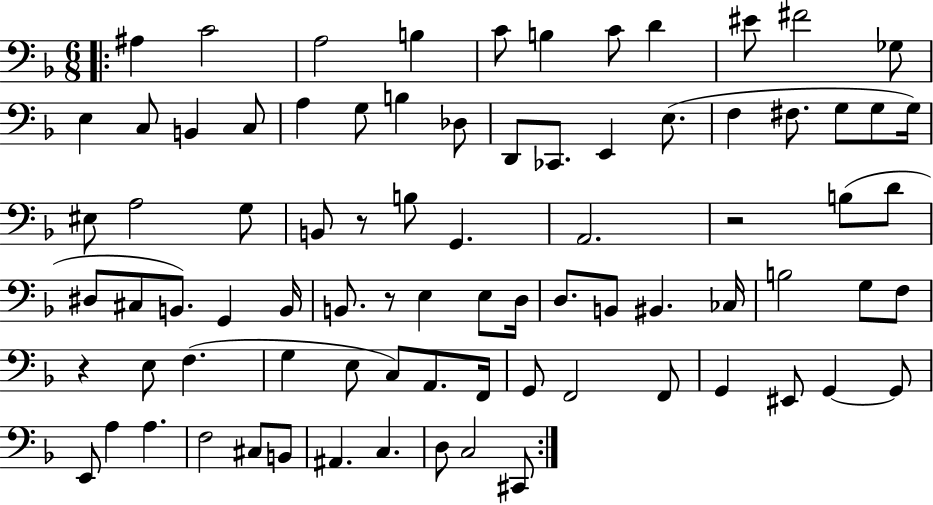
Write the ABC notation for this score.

X:1
T:
M:6/8
L:1/8
K:F clef=bass
|: ^A,2 C4 | A,4 =B,2 | C =B,2 C D2 | ^E ^F4 _G, |
E,2 C, =B,,2 C, | A,2 G, =B,2 _D, | D,, _C,,3/2 E,,2 (E,3/2 | F,2 ^F,3/2 G, G, G,/2) |
^E, A,4 G, | =B,, z =B, G,,3 | A,,6 | z4 (=B, D |
^D, ^C, =B,,3/2) G,,2 =B,,/2 | =B,,3/2 z E,2 E, D,/2 | D,3/2 =B,, ^B,,3 _C,/2 | =B,4 G, F, |
z2 E, (F,3 | G,2 E, C,) A,,3/2 F,,/2 | G,, F,,4 F,, | G,,2 ^E,, G,,2- G,, |
E,, A,2 A,3 | F,4 ^C, =B,, | ^A,,3 C,3 | D, C,4 ^C,, :|